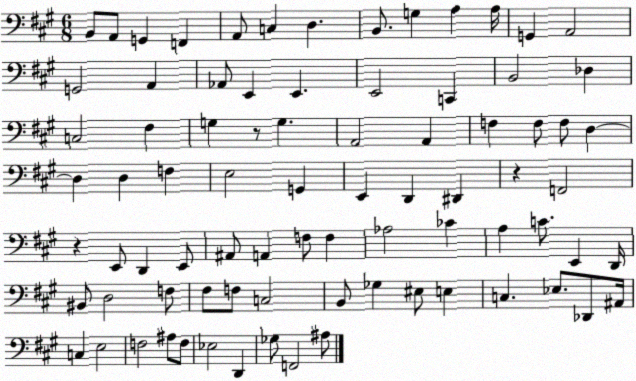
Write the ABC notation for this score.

X:1
T:
M:6/8
L:1/8
K:A clef=bass
B,, A,, =G,,2 =F,,2 | A,, =C,2 D,3 | B,,3/2 =G,2 A,2 A,/2 | =G,,2 A,,4 |
=G,,4 A,,2 | _A,, E,,2 E,,3 | E,,4 =C,,2 | B,,4 _D,2 |
=C,4 F,2 | =G,2 z =G,3 | A,,4 A,,2 | =F,2 =F, =F, D,2- |
D,2 D,2 =F,2 | E,4 =G,,2 | E,,2 D,,2 ^D,,2 | z2 =F,,4 |
z2 E,, D,,2 E,, | ^A,, =A,,2 =F, =F,2 | _A,4 _C2 | A,2 =C3/2 E,,2 D,,/2 |
^B,, D,4 =F, | F, =F, =C,4 | B,, _G,2 ^E, =E,2 | =C,3 _E,3/2 _D,, ^A,,/2 |
=C,2 E,4 | =F,4 ^A, =F, | _E,4 D,,2 | _G, =F,,4 ^A, |]